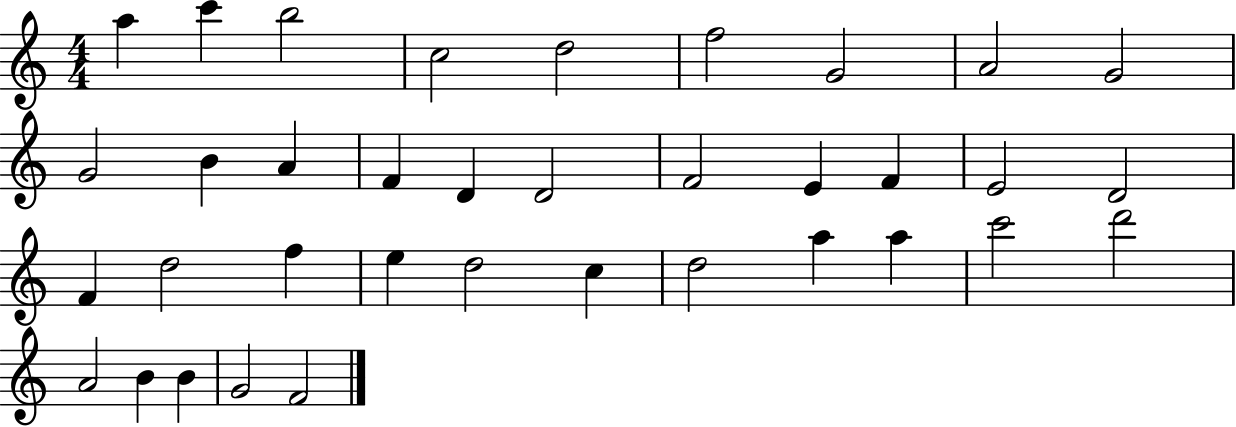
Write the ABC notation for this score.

X:1
T:
M:4/4
L:1/8
K:C
a2 c'2 b4 | c4 d4 | f4 G4 | A4 G4 |
G4 B2 A2 | F2 D2 D4 | F4 E2 F2 | E4 D4 |
F2 d4 f2 | e2 d4 c2 | d4 a2 a2 | c'4 d'4 |
A4 B2 B2 | G4 F4 |]